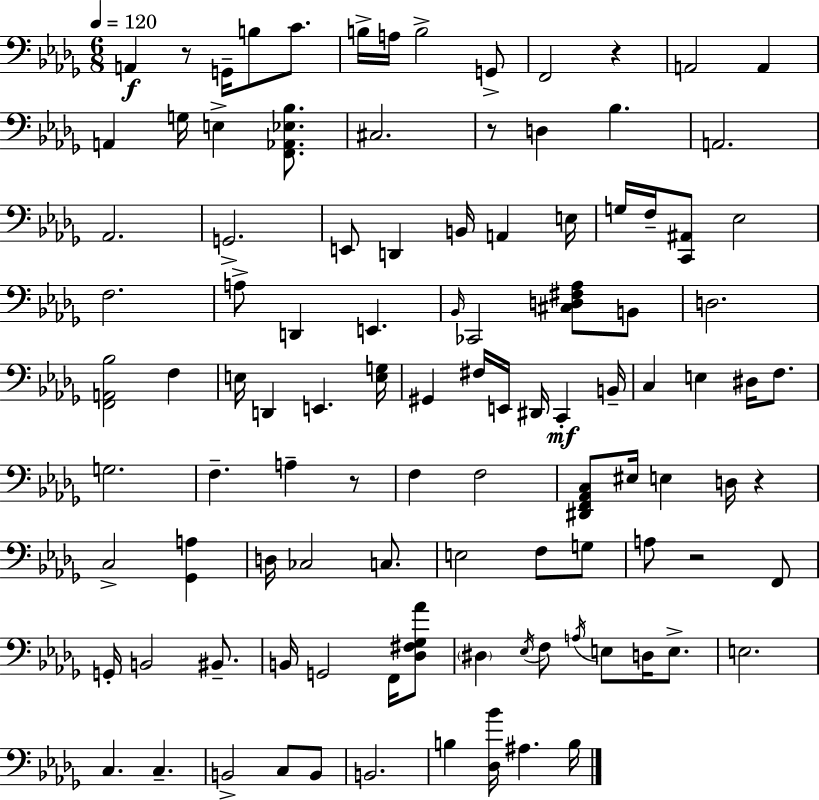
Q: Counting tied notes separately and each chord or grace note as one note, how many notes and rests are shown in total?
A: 105